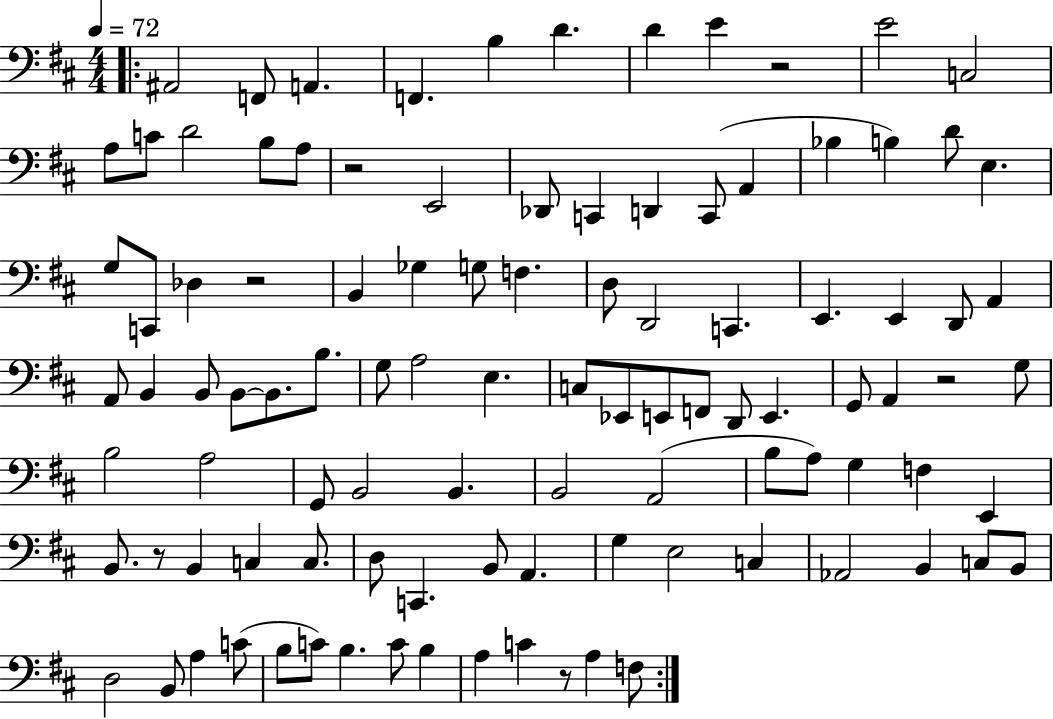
{
  \clef bass
  \numericTimeSignature
  \time 4/4
  \key d \major
  \tempo 4 = 72
  \repeat volta 2 { \bar ".|:" ais,2 f,8 a,4. | f,4. b4 d'4. | d'4 e'4 r2 | e'2 c2 | \break a8 c'8 d'2 b8 a8 | r2 e,2 | des,8 c,4 d,4 c,8( a,4 | bes4 b4) d'8 e4. | \break g8 c,8 des4 r2 | b,4 ges4 g8 f4. | d8 d,2 c,4. | e,4. e,4 d,8 a,4 | \break a,8 b,4 b,8 b,8~ b,8. b8. | g8 a2 e4. | c8 ees,8 e,8 f,8 d,8 e,4. | g,8 a,4 r2 g8 | \break b2 a2 | g,8 b,2 b,4. | b,2 a,2( | b8 a8) g4 f4 e,4 | \break b,8. r8 b,4 c4 c8. | d8 c,4. b,8 a,4. | g4 e2 c4 | aes,2 b,4 c8 b,8 | \break d2 b,8 a4 c'8( | b8 c'8) b4. c'8 b4 | a4 c'4 r8 a4 f8 | }
}